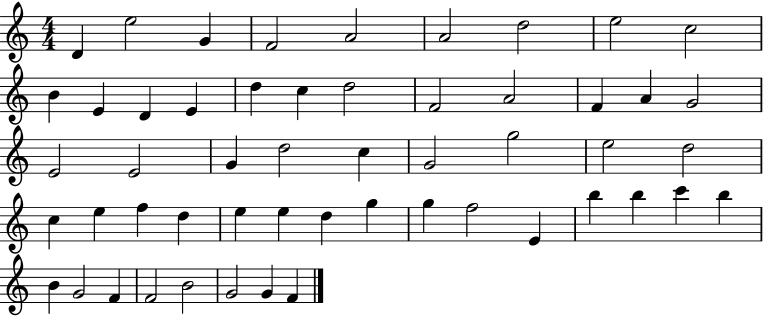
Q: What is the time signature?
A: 4/4